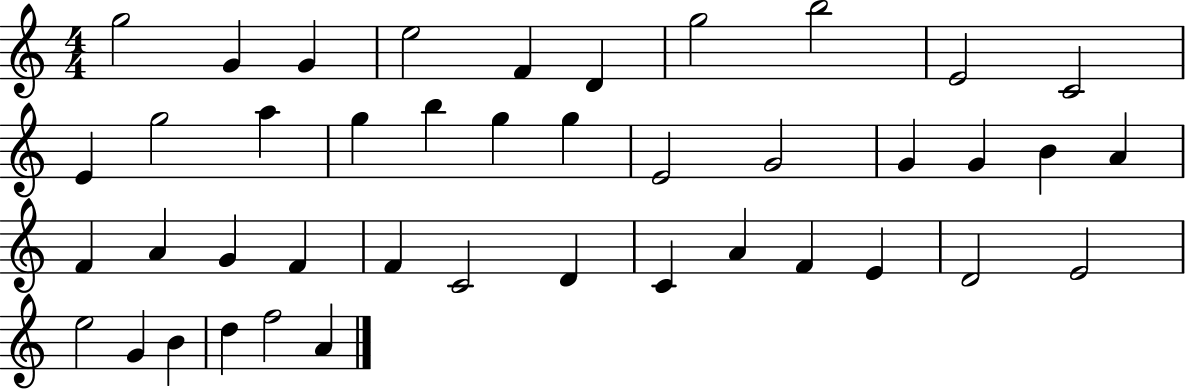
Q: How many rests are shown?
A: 0